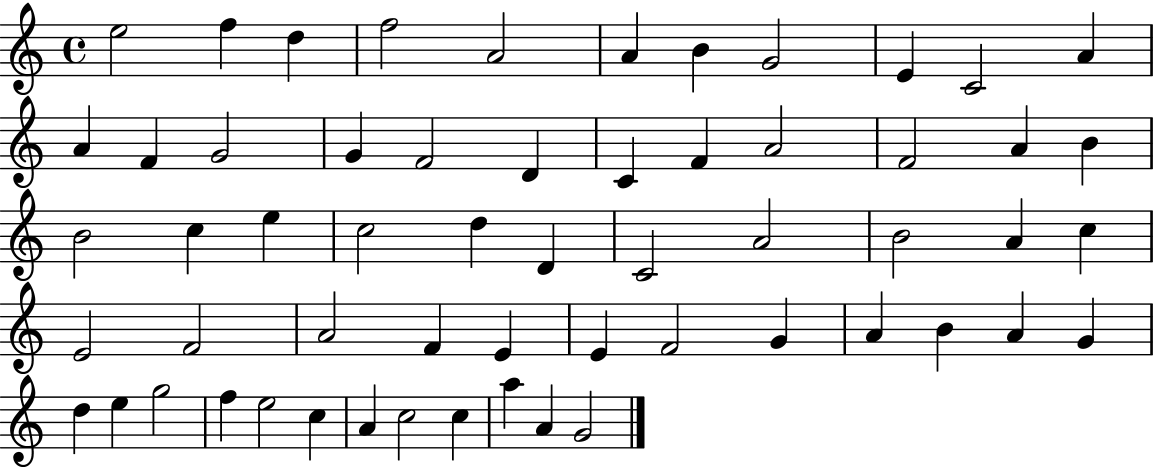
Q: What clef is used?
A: treble